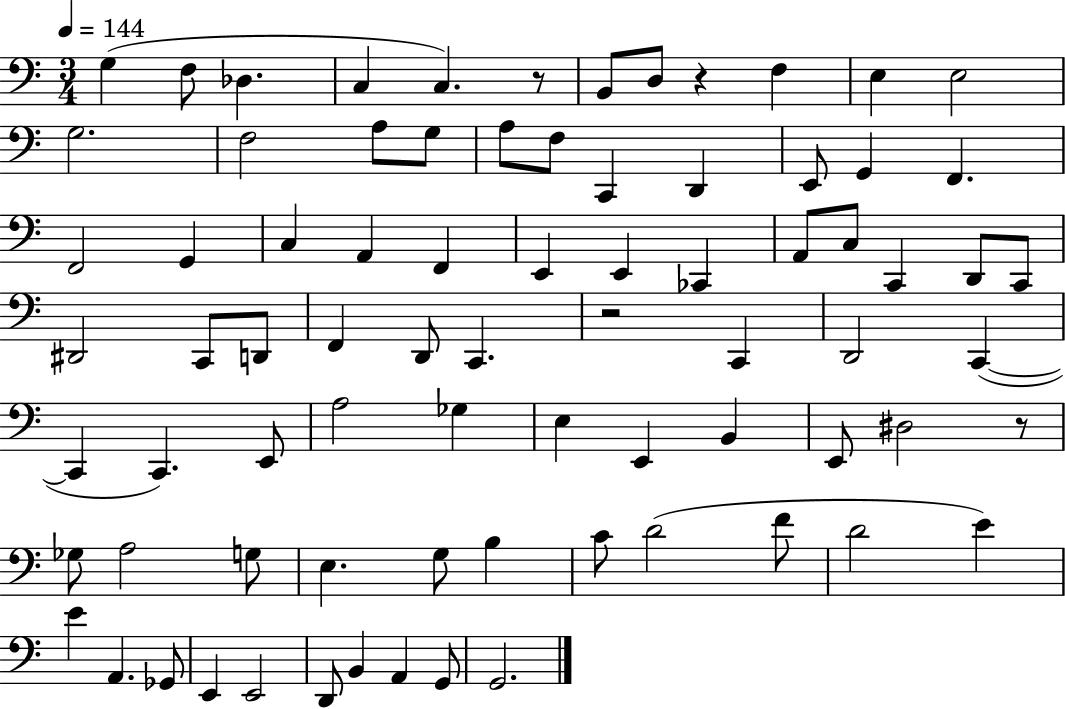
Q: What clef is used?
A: bass